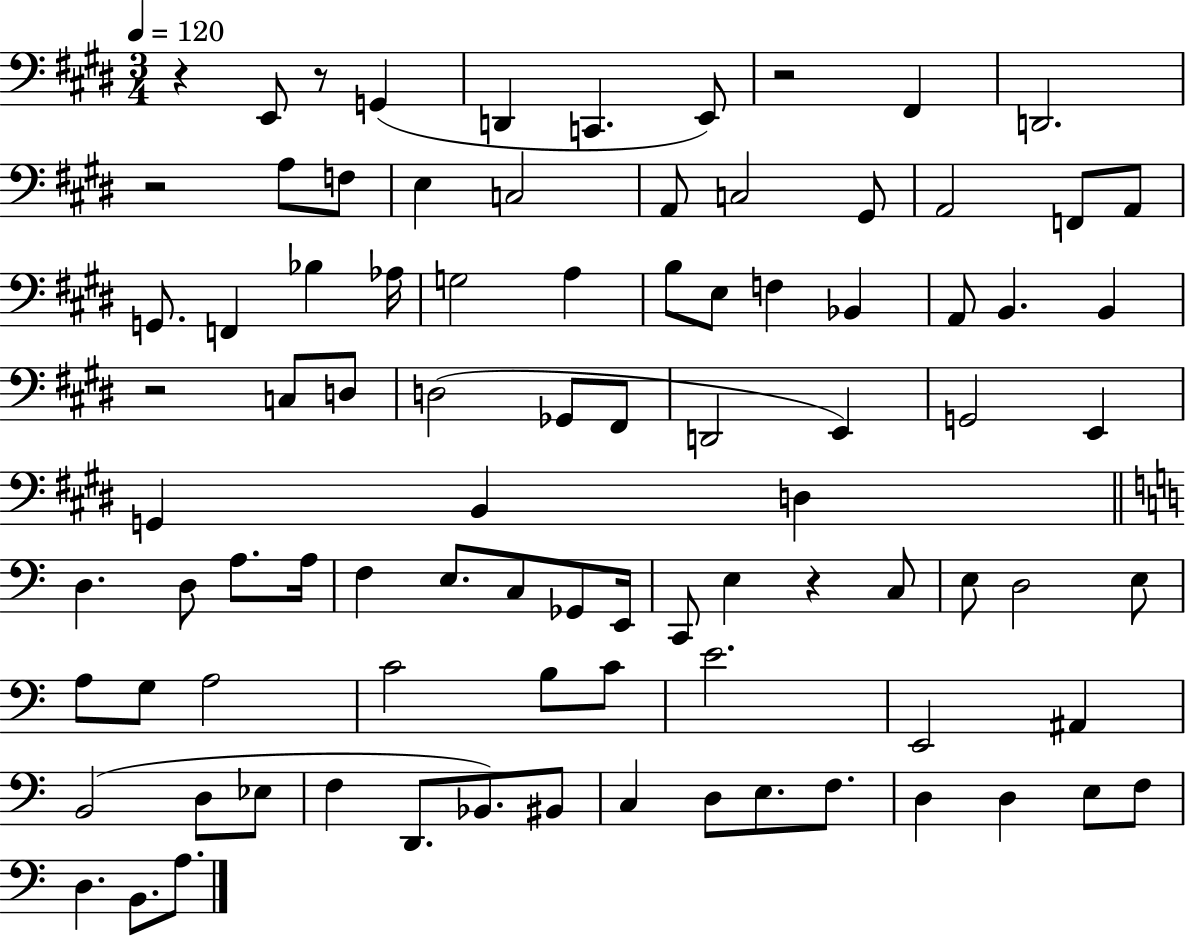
{
  \clef bass
  \numericTimeSignature
  \time 3/4
  \key e \major
  \tempo 4 = 120
  r4 e,8 r8 g,4( | d,4 c,4. e,8) | r2 fis,4 | d,2. | \break r2 a8 f8 | e4 c2 | a,8 c2 gis,8 | a,2 f,8 a,8 | \break g,8. f,4 bes4 aes16 | g2 a4 | b8 e8 f4 bes,4 | a,8 b,4. b,4 | \break r2 c8 d8 | d2( ges,8 fis,8 | d,2 e,4) | g,2 e,4 | \break g,4 b,4 d4 | \bar "||" \break \key a \minor d4. d8 a8. a16 | f4 e8. c8 ges,8 e,16 | c,8 e4 r4 c8 | e8 d2 e8 | \break a8 g8 a2 | c'2 b8 c'8 | e'2. | e,2 ais,4 | \break b,2( d8 ees8 | f4 d,8. bes,8.) bis,8 | c4 d8 e8. f8. | d4 d4 e8 f8 | \break d4. b,8. a8. | \bar "|."
}